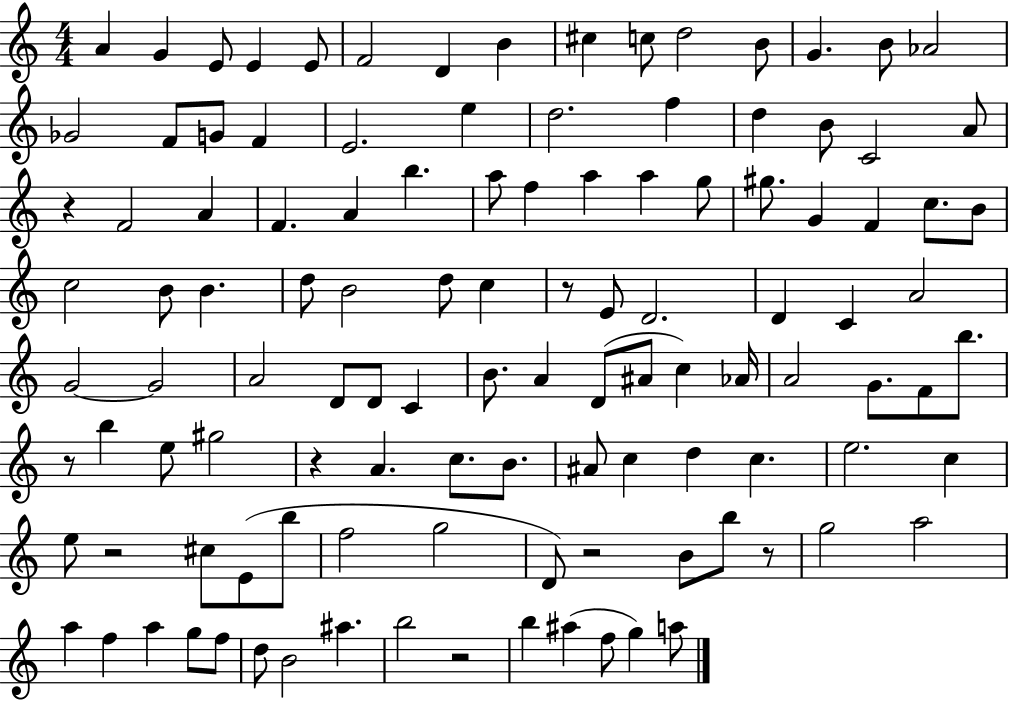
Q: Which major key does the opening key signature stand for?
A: C major